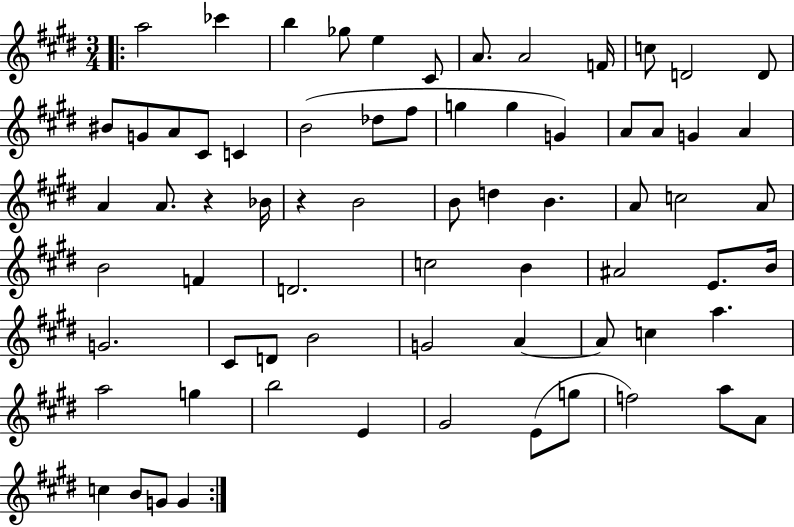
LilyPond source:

{
  \clef treble
  \numericTimeSignature
  \time 3/4
  \key e \major
  \repeat volta 2 { \bar ".|:" a''2 ces'''4 | b''4 ges''8 e''4 cis'8 | a'8. a'2 f'16 | c''8 d'2 d'8 | \break bis'8 g'8 a'8 cis'8 c'4 | b'2( des''8 fis''8 | g''4 g''4 g'4) | a'8 a'8 g'4 a'4 | \break a'4 a'8. r4 bes'16 | r4 b'2 | b'8 d''4 b'4. | a'8 c''2 a'8 | \break b'2 f'4 | d'2. | c''2 b'4 | ais'2 e'8. b'16 | \break g'2. | cis'8 d'8 b'2 | g'2 a'4~ | a'8 c''4 a''4. | \break a''2 g''4 | b''2 e'4 | gis'2 e'8( g''8 | f''2) a''8 a'8 | \break c''4 b'8 g'8 g'4 | }
}